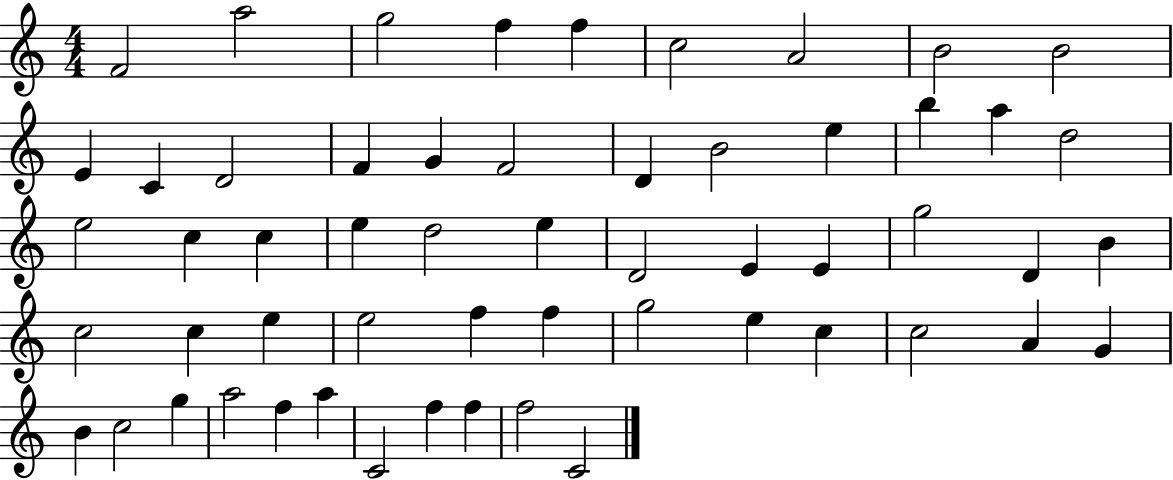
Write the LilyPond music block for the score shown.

{
  \clef treble
  \numericTimeSignature
  \time 4/4
  \key c \major
  f'2 a''2 | g''2 f''4 f''4 | c''2 a'2 | b'2 b'2 | \break e'4 c'4 d'2 | f'4 g'4 f'2 | d'4 b'2 e''4 | b''4 a''4 d''2 | \break e''2 c''4 c''4 | e''4 d''2 e''4 | d'2 e'4 e'4 | g''2 d'4 b'4 | \break c''2 c''4 e''4 | e''2 f''4 f''4 | g''2 e''4 c''4 | c''2 a'4 g'4 | \break b'4 c''2 g''4 | a''2 f''4 a''4 | c'2 f''4 f''4 | f''2 c'2 | \break \bar "|."
}